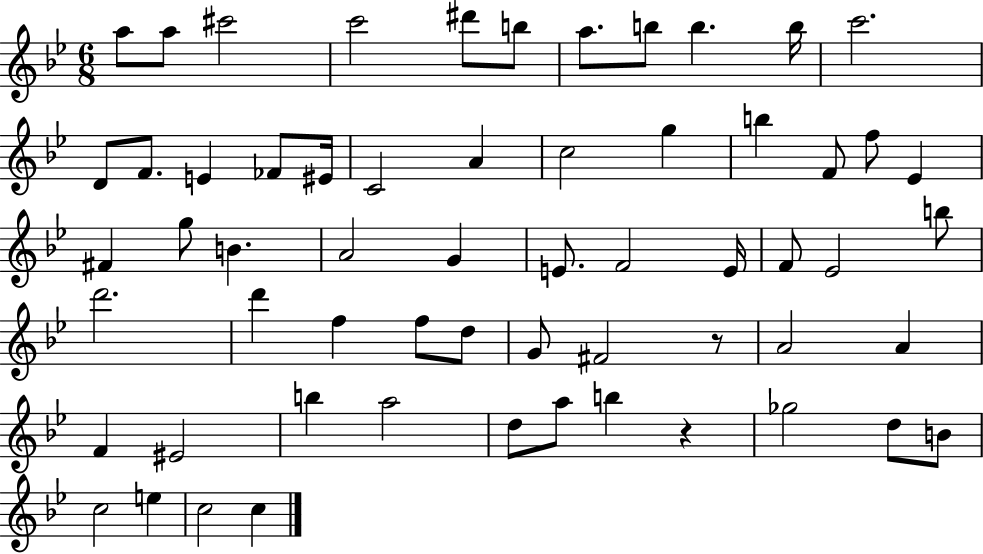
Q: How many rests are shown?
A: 2